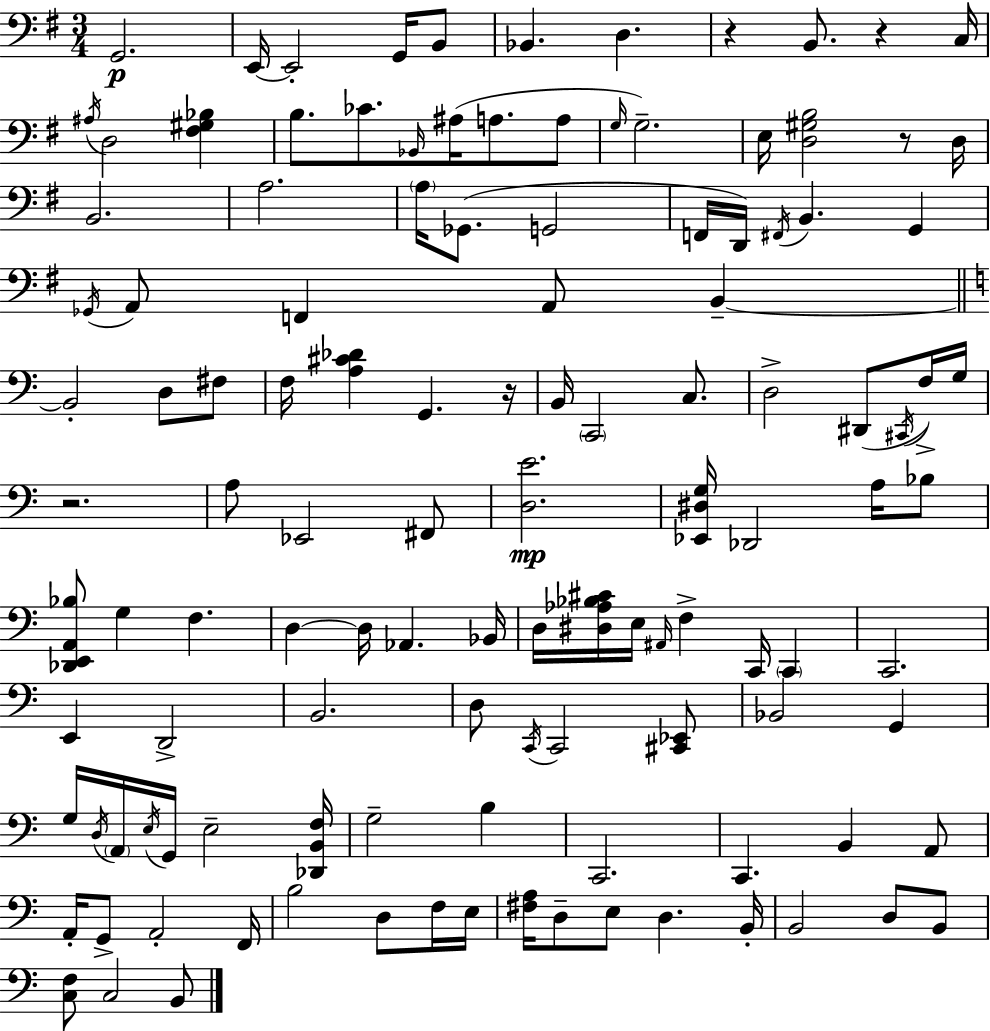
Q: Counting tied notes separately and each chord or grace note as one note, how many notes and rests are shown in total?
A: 121